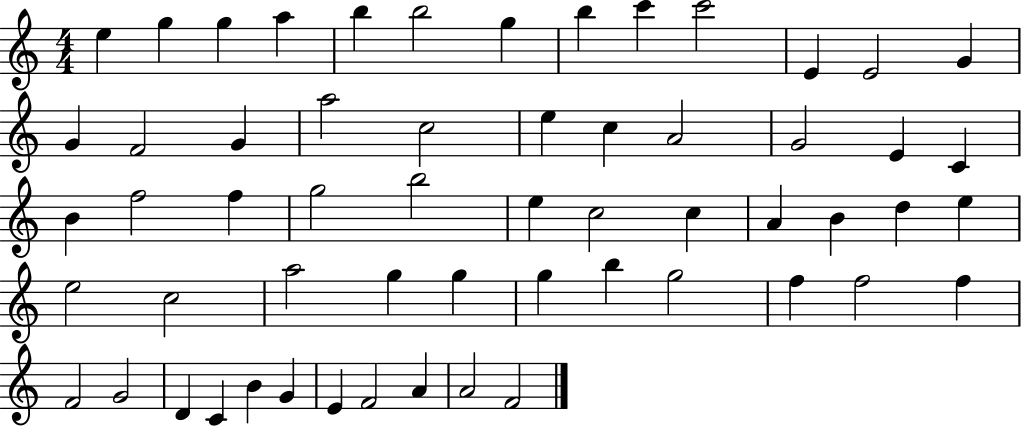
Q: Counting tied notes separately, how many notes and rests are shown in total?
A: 58